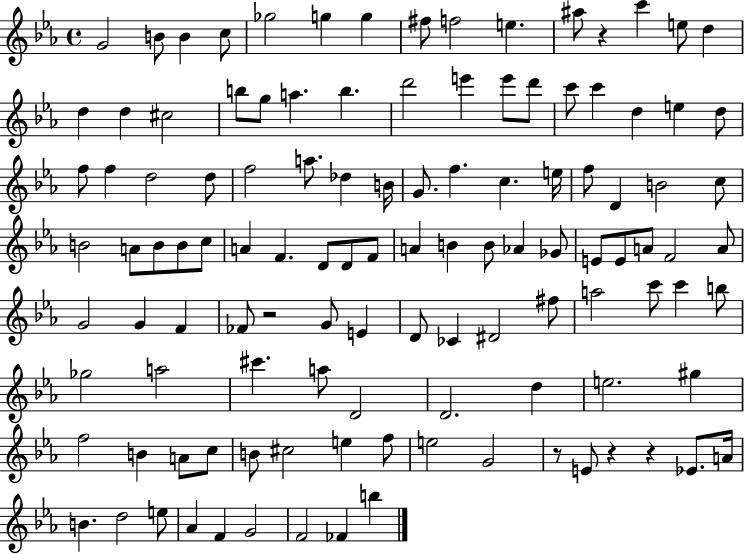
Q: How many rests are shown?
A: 5